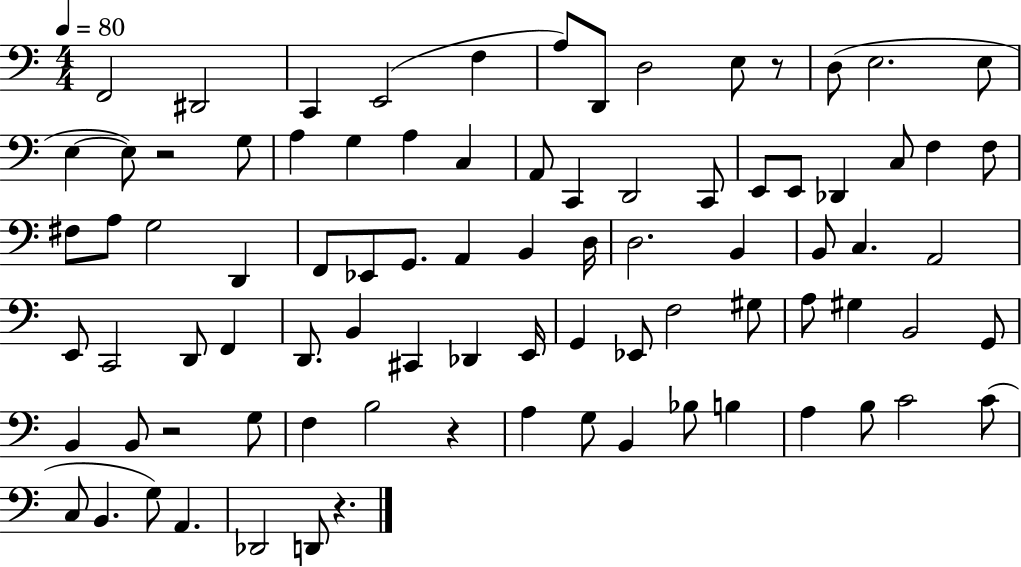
F2/h D#2/h C2/q E2/h F3/q A3/e D2/e D3/h E3/e R/e D3/e E3/h. E3/e E3/q E3/e R/h G3/e A3/q G3/q A3/q C3/q A2/e C2/q D2/h C2/e E2/e E2/e Db2/q C3/e F3/q F3/e F#3/e A3/e G3/h D2/q F2/e Eb2/e G2/e. A2/q B2/q D3/s D3/h. B2/q B2/e C3/q. A2/h E2/e C2/h D2/e F2/q D2/e. B2/q C#2/q Db2/q E2/s G2/q Eb2/e F3/h G#3/e A3/e G#3/q B2/h G2/e B2/q B2/e R/h G3/e F3/q B3/h R/q A3/q G3/e B2/q Bb3/e B3/q A3/q B3/e C4/h C4/e C3/e B2/q. G3/e A2/q. Db2/h D2/e R/q.